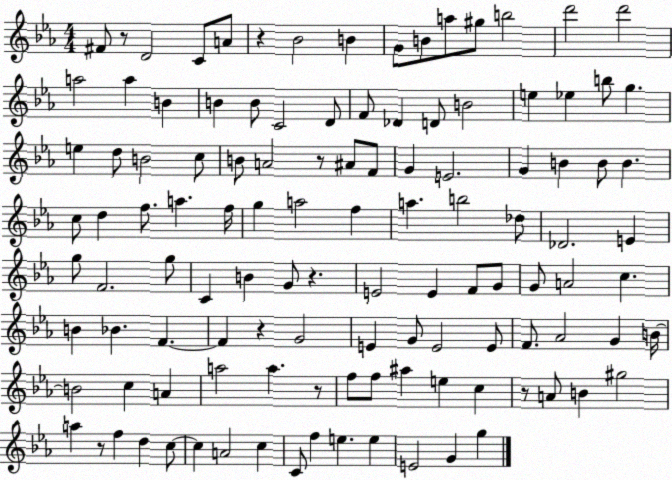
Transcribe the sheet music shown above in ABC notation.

X:1
T:
M:4/4
L:1/8
K:Eb
^F z D4 C =A | z2 B4 =B2 | G =B =a ^g =b4 | d'4 d'4 |
=a4 =a2 =B2 | =B2 =B C4 D | F _D2 =D =B4 | =e2 _e2 =b g3 |
=e2 d =B4 c | =B =A4 z ^A F | G2 =E6 | G2 =B2 =B =B3 |
c d2 f3/2 =a3 f/2 | g2 =a4 f2 | =a3 =b4 _d | _D6 =E2 |
g F6 g | C2 =B2 G z3 | =E4 =E2 F G | G =A4 c3 |
=B2 _B3 F3- | F2 z2 G4 | =E2 G =E4 =E | F3/2 A4 G2 =B/2- |
=B4 c2 =A2 | =a4 =a3 z | f f ^a2 =e2 c2 | z =A =B2 ^g4 |
=a2 z f2 d2 c- | c2 =A4 c2 | C f2 =e3 =e2 | =E4 G2 g2 |]